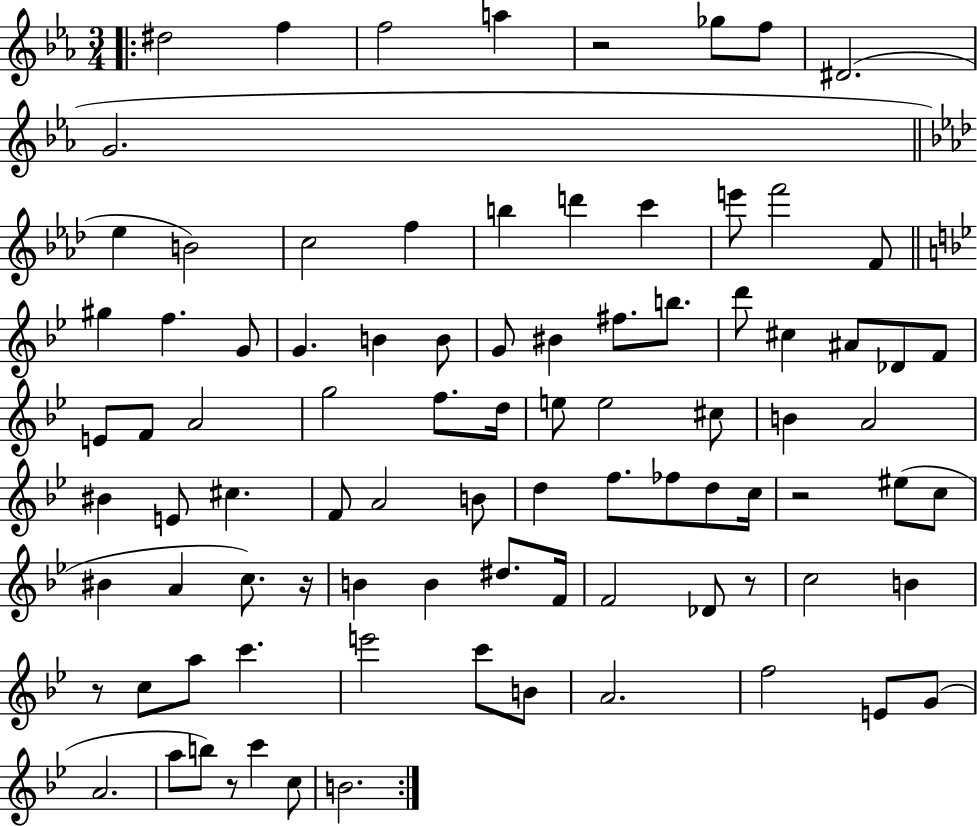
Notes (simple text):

D#5/h F5/q F5/h A5/q R/h Gb5/e F5/e D#4/h. G4/h. Eb5/q B4/h C5/h F5/q B5/q D6/q C6/q E6/e F6/h F4/e G#5/q F5/q. G4/e G4/q. B4/q B4/e G4/e B#4/q F#5/e. B5/e. D6/e C#5/q A#4/e Db4/e F4/e E4/e F4/e A4/h G5/h F5/e. D5/s E5/e E5/h C#5/e B4/q A4/h B#4/q E4/e C#5/q. F4/e A4/h B4/e D5/q F5/e. Fb5/e D5/e C5/s R/h E#5/e C5/e B#4/q A4/q C5/e. R/s B4/q B4/q D#5/e. F4/s F4/h Db4/e R/e C5/h B4/q R/e C5/e A5/e C6/q. E6/h C6/e B4/e A4/h. F5/h E4/e G4/e A4/h. A5/e B5/e R/e C6/q C5/e B4/h.